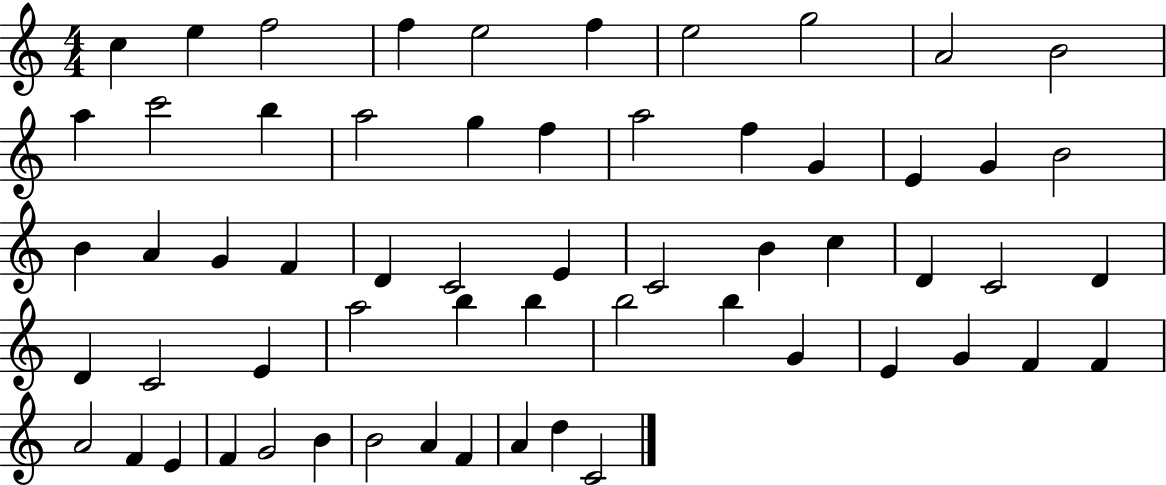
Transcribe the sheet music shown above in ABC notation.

X:1
T:
M:4/4
L:1/8
K:C
c2 e2 f4 | f2 e4 f2 | e4 g4 | A4 B4 |
a2 c'4 b2 | a4 g2 f2 | a4 f2 G2 | E2 G2 B4 |
B2 A2 G2 F2 | D2 C4 E2 | C4 B2 c2 | D2 C4 D2 |
D2 C4 E2 | a4 b2 b2 | b4 b2 G2 | E2 G2 F2 F2 |
A4 F2 E2 | F2 G4 B2 | B4 A2 F2 | A2 d2 C4 |]